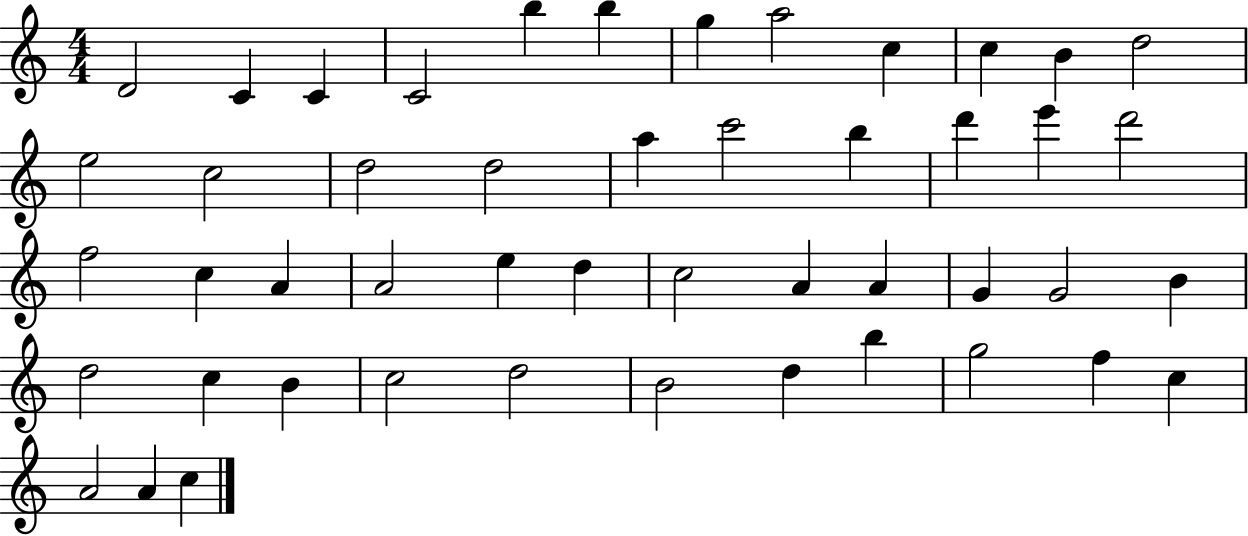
X:1
T:
M:4/4
L:1/8
K:C
D4 C2 C2 | C4 b2 b2 | g2 a4 c2 | c2 B2 d4 |
e4 c4 | d4 d4 | a2 c'4 b2 | d'2 e'2 d'4 |
f4 c2 A2 | A4 e2 d2 | c4 A2 A2 | G2 G4 B2 |
d4 c2 B2 | c4 d4 | B4 d2 b2 | g4 f2 c2 |
A4 A2 c2 |]